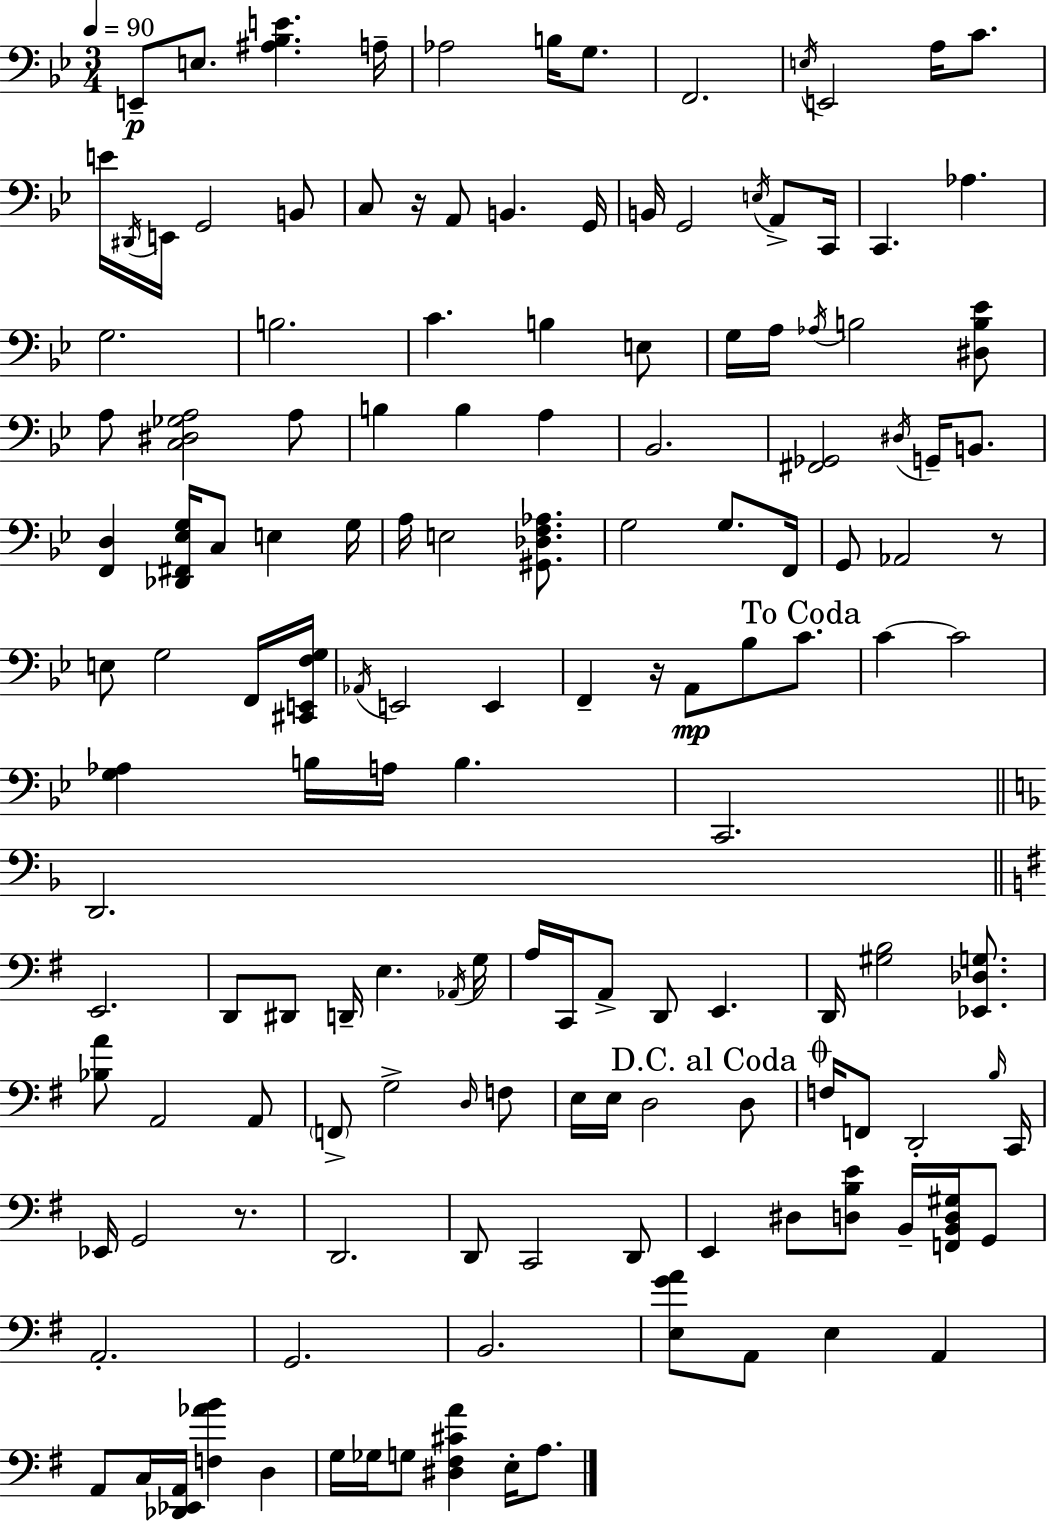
E2/e E3/e. [A#3,Bb3,E4]/q. A3/s Ab3/h B3/s G3/e. F2/h. {E3/s} E2/h A3/s C4/e. E4/s {D#2/s} E2/s G2/h B2/e C3/e R/s A2/e B2/q. G2/s B2/s G2/h {E3/s} A2/e C2/s C2/q. Ab3/q. G3/h. B3/h. C4/q. B3/q E3/e G3/s A3/s {Ab3/s} B3/h [D#3,B3,Eb4]/e A3/e [C3,D#3,Gb3,A3]/h A3/e B3/q B3/q A3/q Bb2/h. [F#2,Gb2]/h {D#3/s} G2/s B2/e. [F2,D3]/q [Db2,F#2,Eb3,G3]/s C3/e E3/q G3/s A3/s E3/h [G#2,Db3,F3,Ab3]/e. G3/h G3/e. F2/s G2/e Ab2/h R/e E3/e G3/h F2/s [C#2,E2,F3,G3]/s {Ab2/s} E2/h E2/q F2/q R/s A2/e Bb3/e C4/e. C4/q C4/h [G3,Ab3]/q B3/s A3/s B3/q. C2/h. D2/h. E2/h. D2/e D#2/e D2/s E3/q. {Ab2/s} G3/s A3/s C2/s A2/e D2/e E2/q. D2/s [G#3,B3]/h [Eb2,Db3,G3]/e. [Bb3,A4]/e A2/h A2/e F2/e G3/h {D3/s} F3/e E3/s E3/s D3/h D3/e F3/s F2/e D2/h {B3/s} C2/s Eb2/s G2/h R/e. D2/h. D2/e C2/h D2/e E2/q D#3/e [D3,B3,E4]/e B2/s [F2,B2,D3,G#3]/s G2/e A2/h. G2/h. B2/h. [E3,G4,A4]/e A2/e E3/q A2/q A2/e C3/s [Db2,Eb2,A2]/s [F3,Ab4,B4]/q D3/q G3/s Gb3/s G3/e [D#3,F#3,C#4,A4]/q E3/s A3/e.